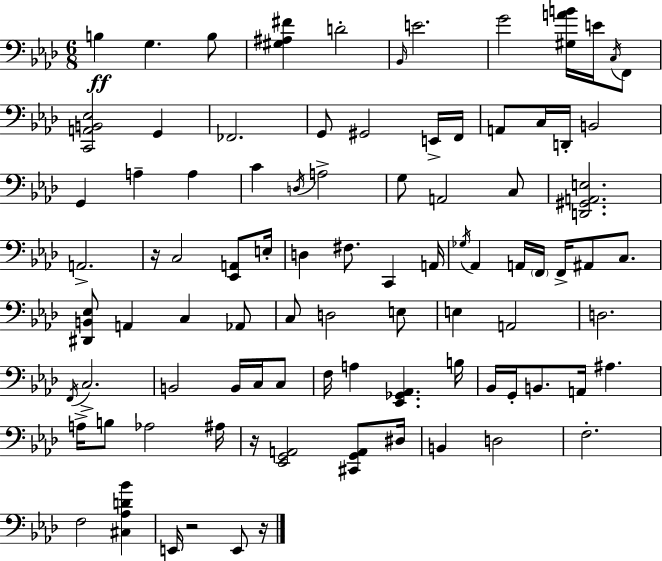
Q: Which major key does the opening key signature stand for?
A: Ab major